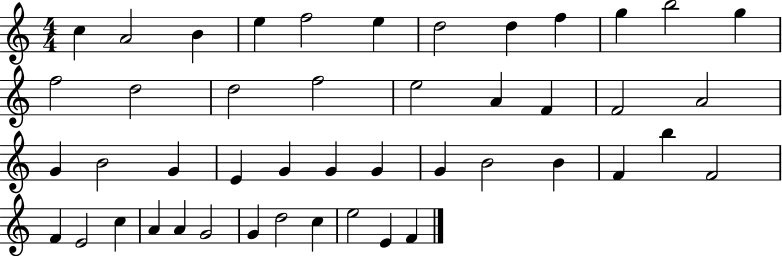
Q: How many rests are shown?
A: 0